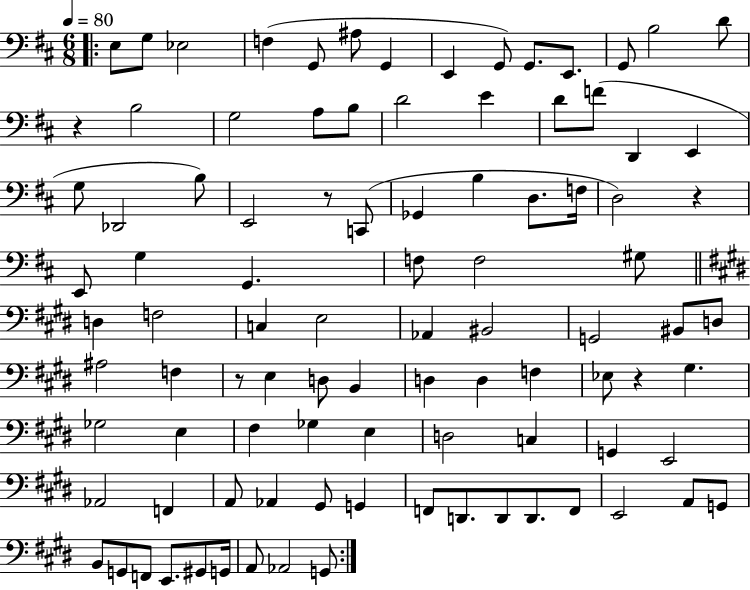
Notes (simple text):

E3/e G3/e Eb3/h F3/q G2/e A#3/e G2/q E2/q G2/e G2/e. E2/e. G2/e B3/h D4/e R/q B3/h G3/h A3/e B3/e D4/h E4/q D4/e F4/e D2/q E2/q G3/e Db2/h B3/e E2/h R/e C2/e Gb2/q B3/q D3/e. F3/s D3/h R/q E2/e G3/q G2/q. F3/e F3/h G#3/e D3/q F3/h C3/q E3/h Ab2/q B#2/h G2/h B#2/e D3/e A#3/h F3/q R/e E3/q D3/e B2/q D3/q D3/q F3/q Eb3/e R/q G#3/q. Gb3/h E3/q F#3/q Gb3/q E3/q D3/h C3/q G2/q E2/h Ab2/h F2/q A2/e Ab2/q G#2/e G2/q F2/e D2/e. D2/e D2/e. F2/e E2/h A2/e G2/e B2/e G2/e F2/e E2/e. G#2/e G2/s A2/e Ab2/h G2/e